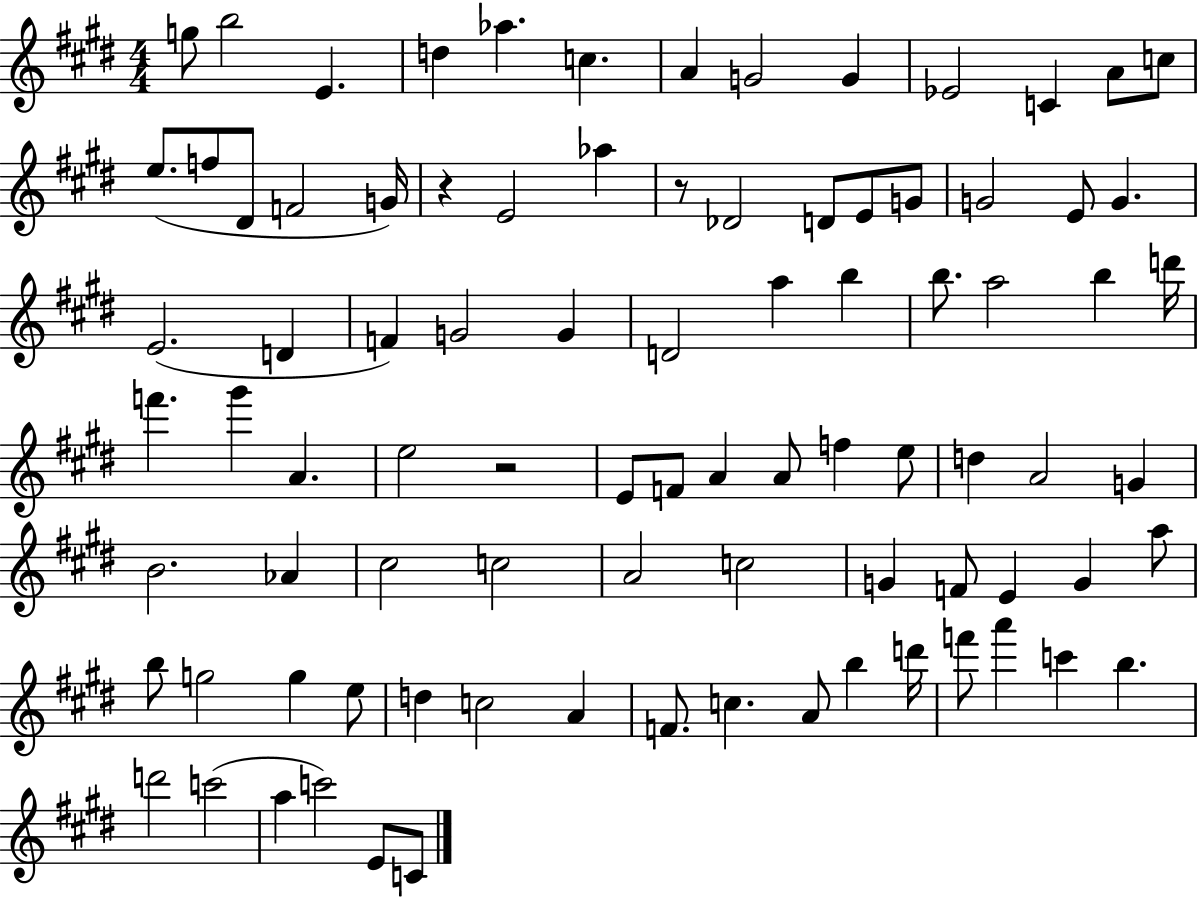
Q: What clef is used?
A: treble